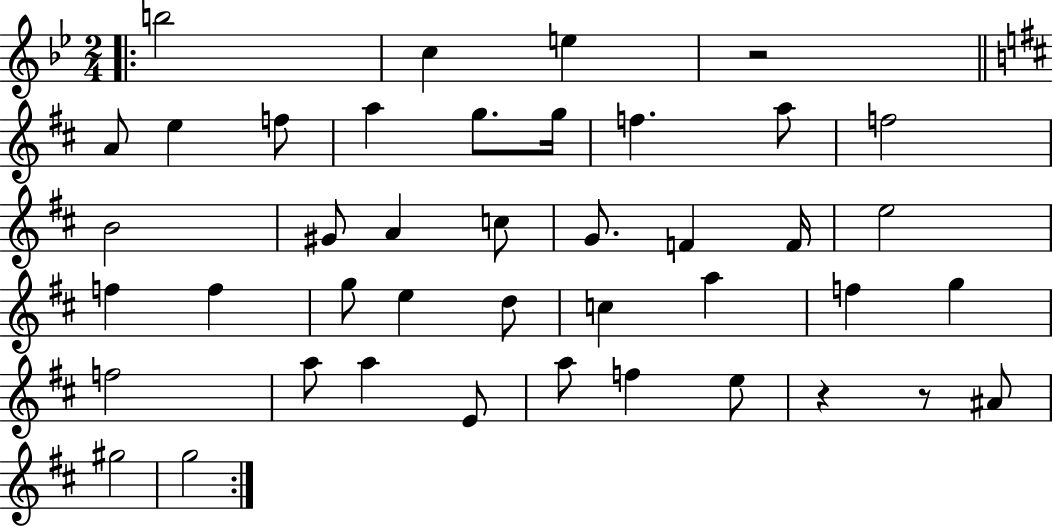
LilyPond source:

{
  \clef treble
  \numericTimeSignature
  \time 2/4
  \key bes \major
  \repeat volta 2 { \bar ".|:" b''2 | c''4 e''4 | r2 | \bar "||" \break \key d \major a'8 e''4 f''8 | a''4 g''8. g''16 | f''4. a''8 | f''2 | \break b'2 | gis'8 a'4 c''8 | g'8. f'4 f'16 | e''2 | \break f''4 f''4 | g''8 e''4 d''8 | c''4 a''4 | f''4 g''4 | \break f''2 | a''8 a''4 e'8 | a''8 f''4 e''8 | r4 r8 ais'8 | \break gis''2 | g''2 | }
}